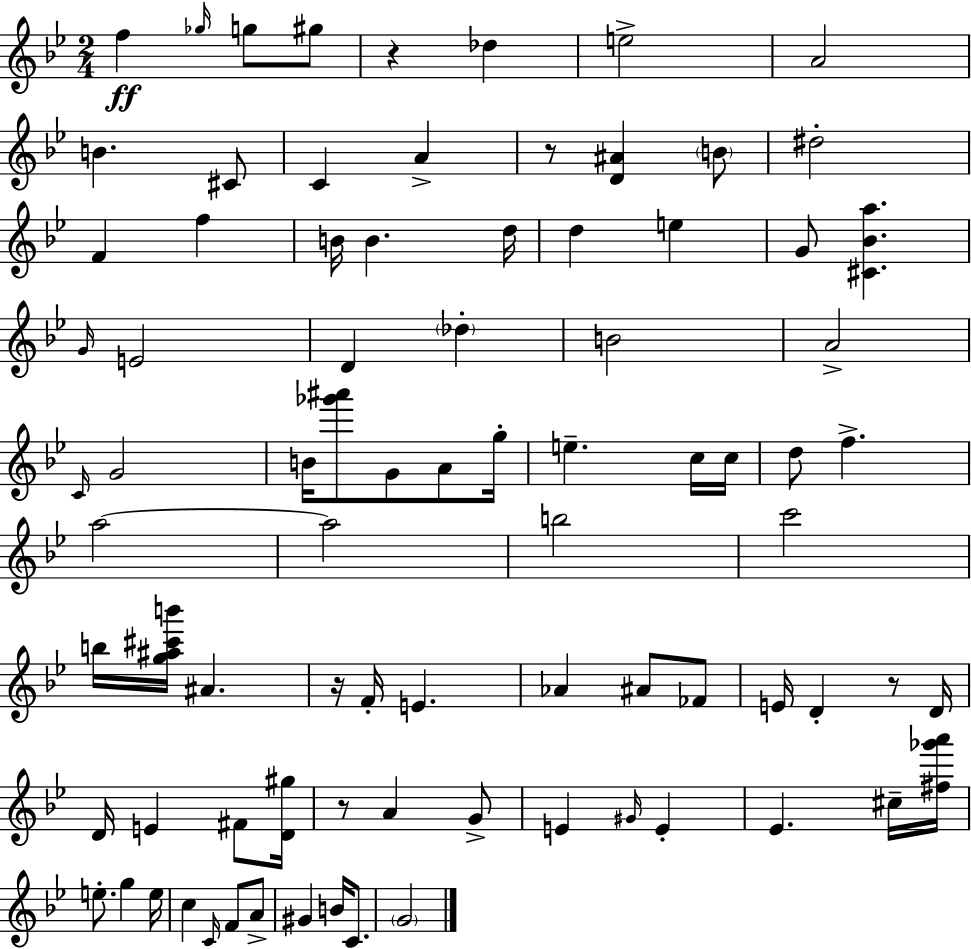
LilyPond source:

{
  \clef treble
  \numericTimeSignature
  \time 2/4
  \key g \minor
  f''4\ff \grace { ges''16 } g''8 gis''8 | r4 des''4 | e''2-> | a'2 | \break b'4. cis'8 | c'4 a'4-> | r8 <d' ais'>4 \parenthesize b'8 | dis''2-. | \break f'4 f''4 | b'16 b'4. d''16 | d''4 e''4 | g'8 <cis' bes' a''>4. | \break \grace { g'16 } e'2 | d'4 \parenthesize des''4-. | b'2 | a'2-> | \break \grace { c'16 } g'2 | b'16 <ges''' ais'''>8 g'8 a'8 g''16-. | e''4.-- c''16 c''16 | d''8 f''4.-> | \break a''2~ | a''2 | b''2 | c'''2 | \break b''16 <g'' ais'' cis''' b'''>16 ais'4. | r16 f'16-. e'4. | aes'4 ais'8 fes'8 | e'16 d'4-. r8 d'16 | \break d'16 e'4 fis'8 <d' gis''>16 | r8 a'4 g'8-> | e'4 \grace { gis'16 } e'4-. | ees'4. cis''16-- <fis'' ges''' a'''>16 | \break e''8.-. g''4 e''16 | c''4 \grace { c'16 } f'8 a'8-> | gis'4 b'16 c'8. | \parenthesize g'2 | \break \bar "|."
}